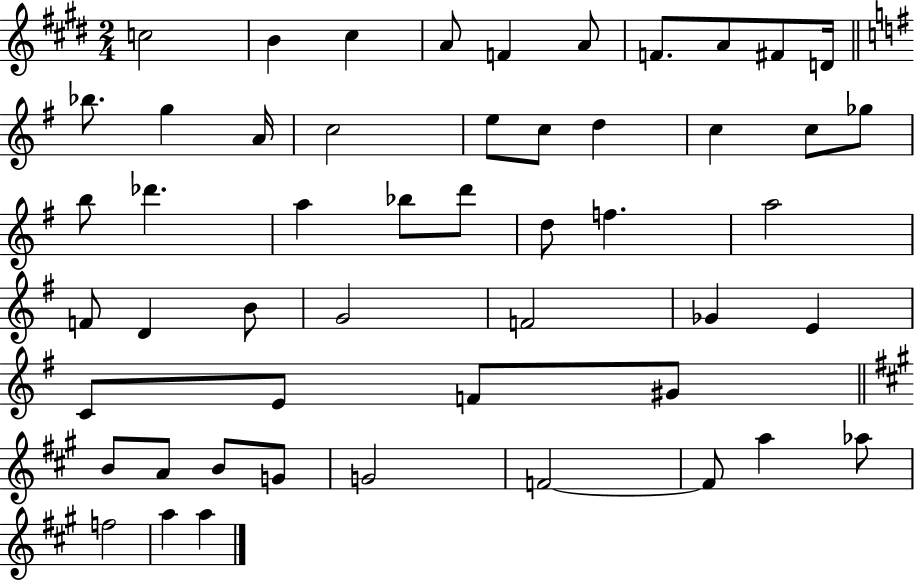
C5/h B4/q C#5/q A4/e F4/q A4/e F4/e. A4/e F#4/e D4/s Bb5/e. G5/q A4/s C5/h E5/e C5/e D5/q C5/q C5/e Gb5/e B5/e Db6/q. A5/q Bb5/e D6/e D5/e F5/q. A5/h F4/e D4/q B4/e G4/h F4/h Gb4/q E4/q C4/e E4/e F4/e G#4/e B4/e A4/e B4/e G4/e G4/h F4/h F4/e A5/q Ab5/e F5/h A5/q A5/q